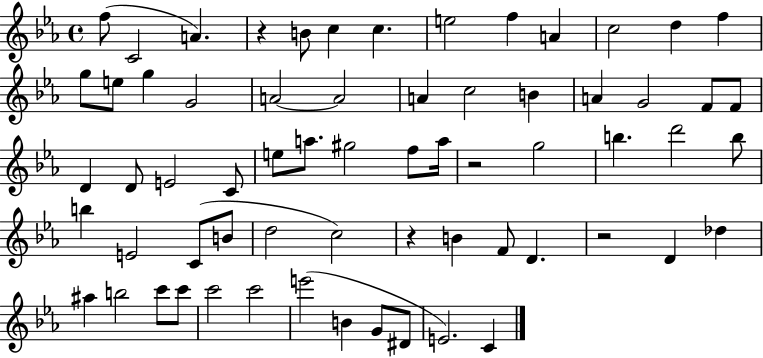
F5/e C4/h A4/q. R/q B4/e C5/q C5/q. E5/h F5/q A4/q C5/h D5/q F5/q G5/e E5/e G5/q G4/h A4/h A4/h A4/q C5/h B4/q A4/q G4/h F4/e F4/e D4/q D4/e E4/h C4/e E5/e A5/e. G#5/h F5/e A5/s R/h G5/h B5/q. D6/h B5/e B5/q E4/h C4/e B4/e D5/h C5/h R/q B4/q F4/e D4/q. R/h D4/q Db5/q A#5/q B5/h C6/e C6/e C6/h C6/h E6/h B4/q G4/e D#4/e E4/h. C4/q